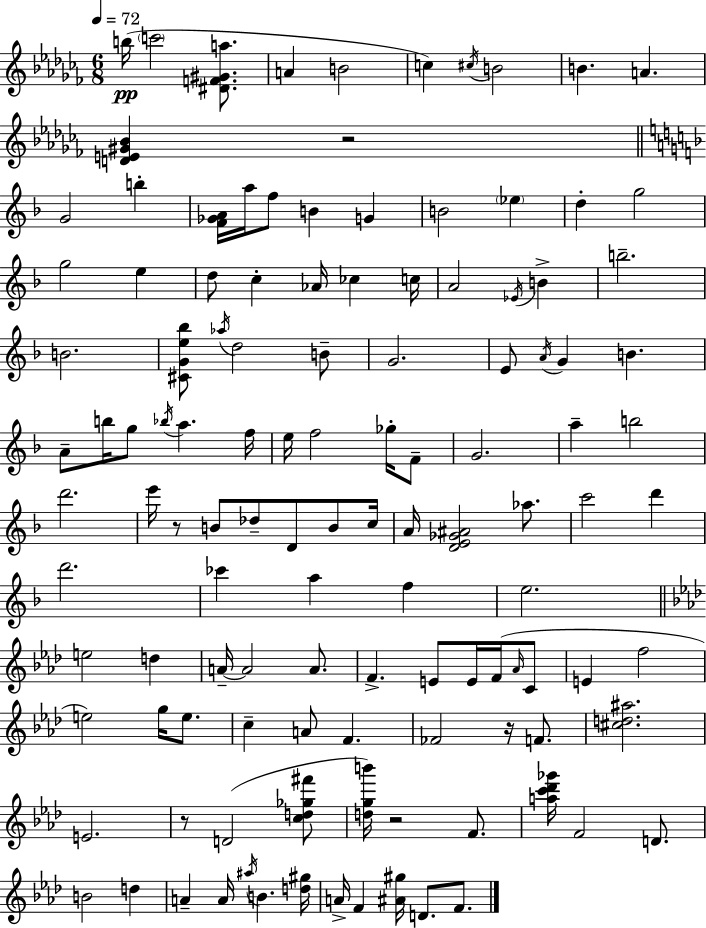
B5/s C6/h [D#4,F4,G#4,A5]/e. A4/q B4/h C5/q {C#5/s} B4/h B4/q. A4/q. [D4,E4,G#4,Bb4]/q R/h G4/h B5/q [F4,Gb4,A4]/s A5/s F5/e B4/q G4/q B4/h Eb5/q D5/q G5/h G5/h E5/q D5/e C5/q Ab4/s Cb5/q C5/s A4/h {Eb4/s} B4/q B5/h. B4/h. [C#4,G4,E5,Bb5]/e {Ab5/s} D5/h B4/e G4/h. E4/e {A4/s} G4/q B4/q. A4/e B5/s G5/e {Bb5/s} A5/q. F5/s E5/s F5/h Gb5/s F4/e G4/h. A5/q B5/h D6/h. E6/s R/e B4/e Db5/e D4/e B4/e C5/s A4/s [D4,E4,Gb4,A#4]/h Ab5/e. C6/h D6/q D6/h. Cb6/q A5/q F5/q E5/h. E5/h D5/q A4/s A4/h A4/e. F4/q. E4/e E4/s F4/s {Ab4/s} C4/e E4/q F5/h E5/h G5/s E5/e. C5/q A4/e F4/q. Fb4/h R/s F4/e. [C#5,D5,A#5]/h. E4/h. R/e D4/h [C5,D5,Gb5,F#6]/e [D5,G5,B6]/s R/h F4/e. [A5,C6,Db6,Gb6]/s F4/h D4/e. B4/h D5/q A4/q A4/s {A#5/s} B4/q. [D5,G#5]/s A4/s F4/q [A#4,G#5]/s D4/e. F4/e.